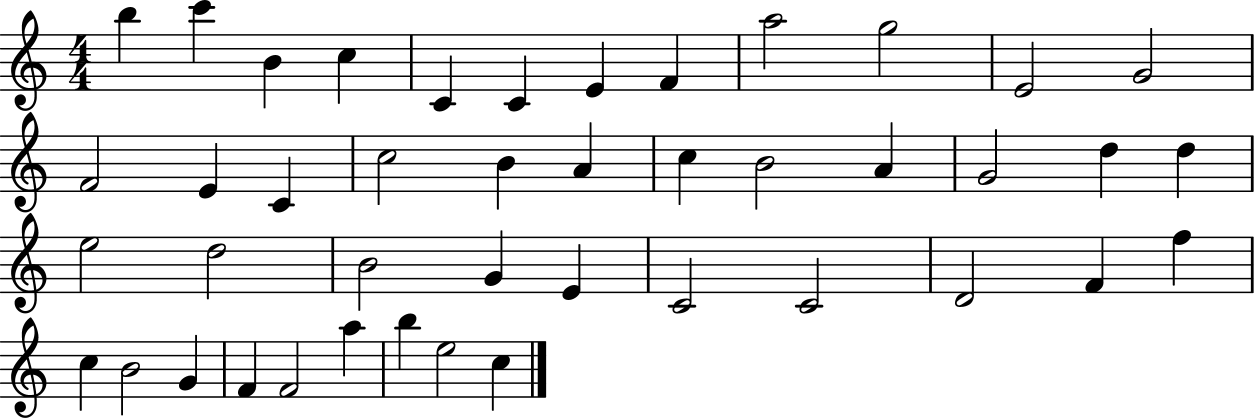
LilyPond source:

{
  \clef treble
  \numericTimeSignature
  \time 4/4
  \key c \major
  b''4 c'''4 b'4 c''4 | c'4 c'4 e'4 f'4 | a''2 g''2 | e'2 g'2 | \break f'2 e'4 c'4 | c''2 b'4 a'4 | c''4 b'2 a'4 | g'2 d''4 d''4 | \break e''2 d''2 | b'2 g'4 e'4 | c'2 c'2 | d'2 f'4 f''4 | \break c''4 b'2 g'4 | f'4 f'2 a''4 | b''4 e''2 c''4 | \bar "|."
}